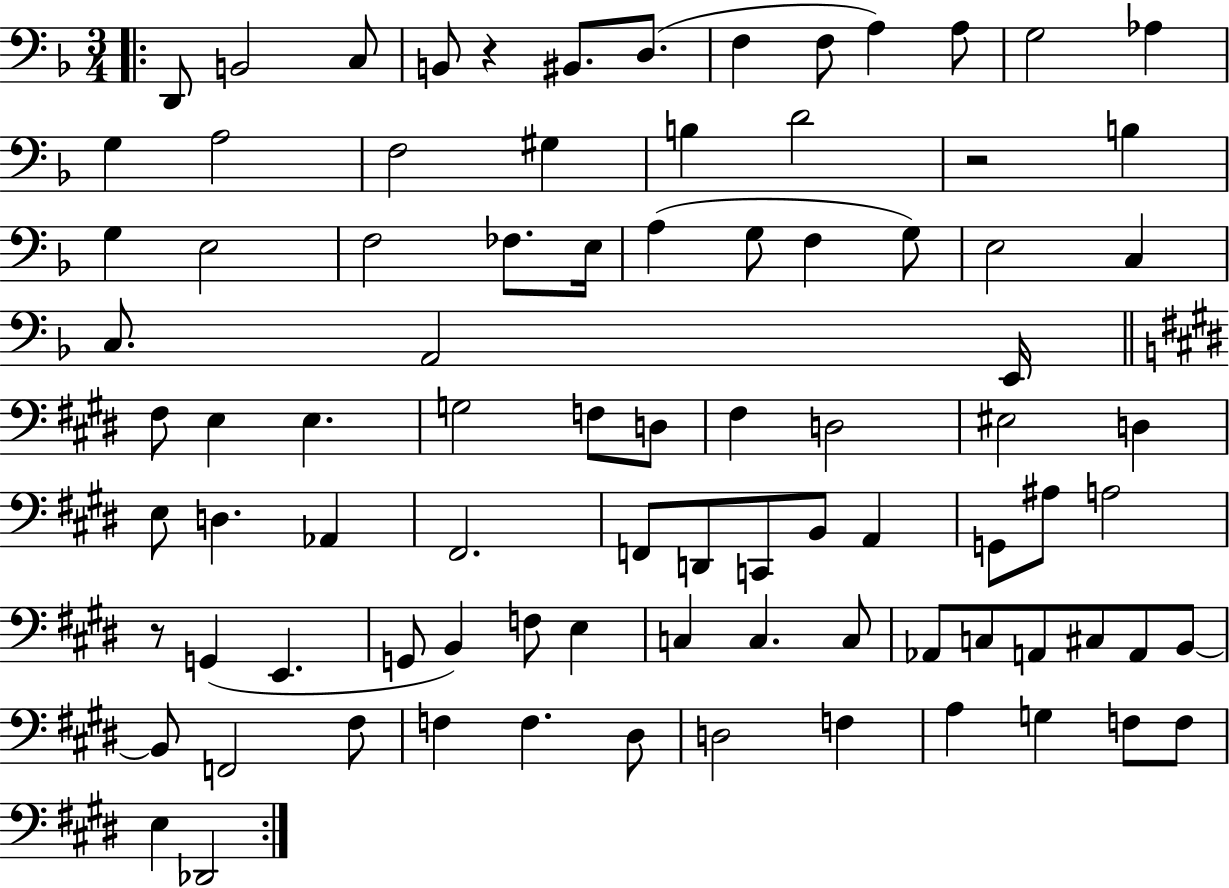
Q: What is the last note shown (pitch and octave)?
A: Db2